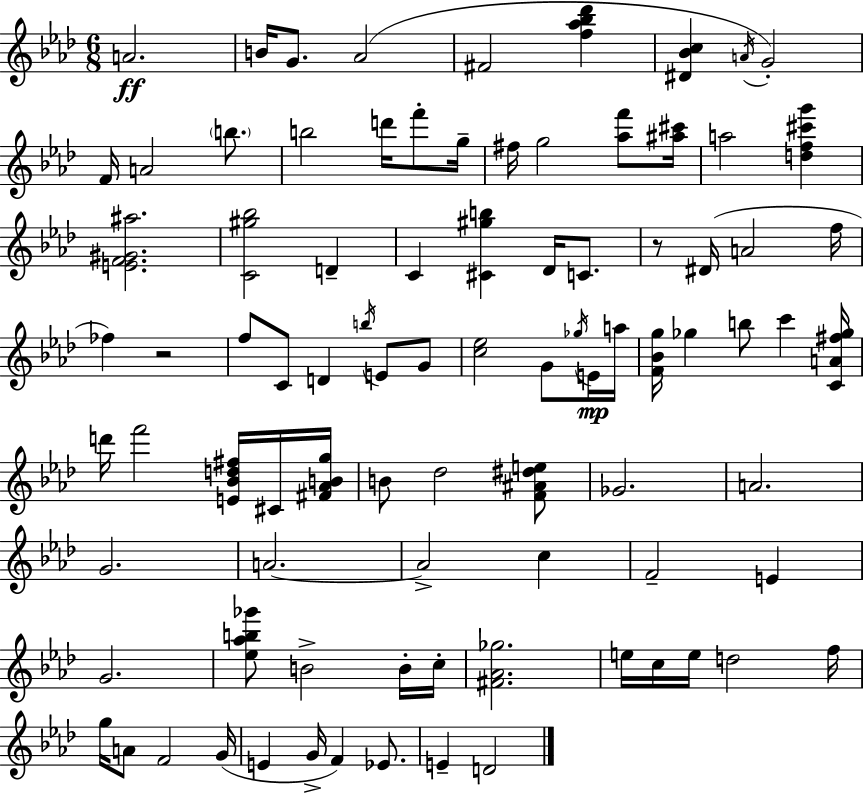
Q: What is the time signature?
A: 6/8